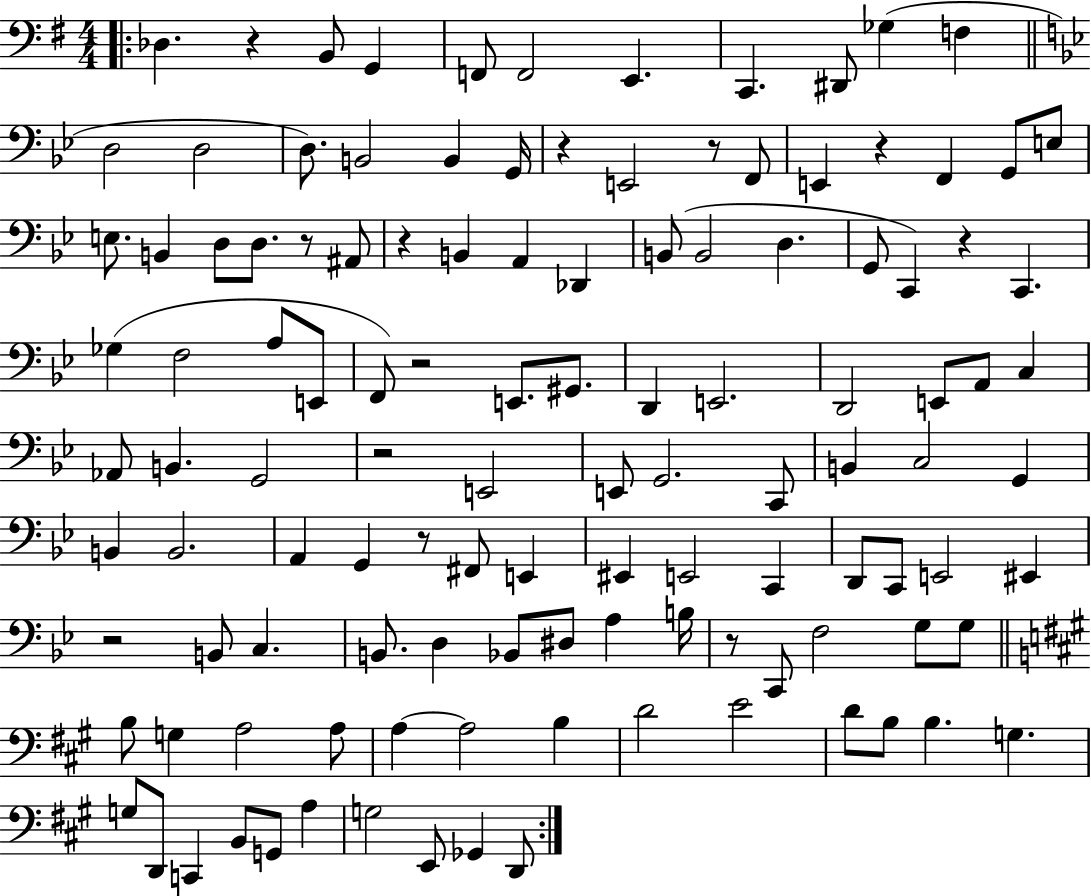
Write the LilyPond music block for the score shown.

{
  \clef bass
  \numericTimeSignature
  \time 4/4
  \key g \major
  \repeat volta 2 { \bar ".|:" des4. r4 b,8 g,4 | f,8 f,2 e,4. | c,4. dis,8 ges4( f4 | \bar "||" \break \key bes \major d2 d2 | d8.) b,2 b,4 g,16 | r4 e,2 r8 f,8 | e,4 r4 f,4 g,8 e8 | \break e8. b,4 d8 d8. r8 ais,8 | r4 b,4 a,4 des,4 | b,8( b,2 d4. | g,8 c,4) r4 c,4. | \break ges4( f2 a8 e,8 | f,8) r2 e,8. gis,8. | d,4 e,2. | d,2 e,8 a,8 c4 | \break aes,8 b,4. g,2 | r2 e,2 | e,8 g,2. c,8 | b,4 c2 g,4 | \break b,4 b,2. | a,4 g,4 r8 fis,8 e,4 | eis,4 e,2 c,4 | d,8 c,8 e,2 eis,4 | \break r2 b,8 c4. | b,8. d4 bes,8 dis8 a4 b16 | r8 c,8 f2 g8 g8 | \bar "||" \break \key a \major b8 g4 a2 a8 | a4~ a2 b4 | d'2 e'2 | d'8 b8 b4. g4. | \break g8 d,8 c,4 b,8 g,8 a4 | g2 e,8 ges,4 d,8 | }
}